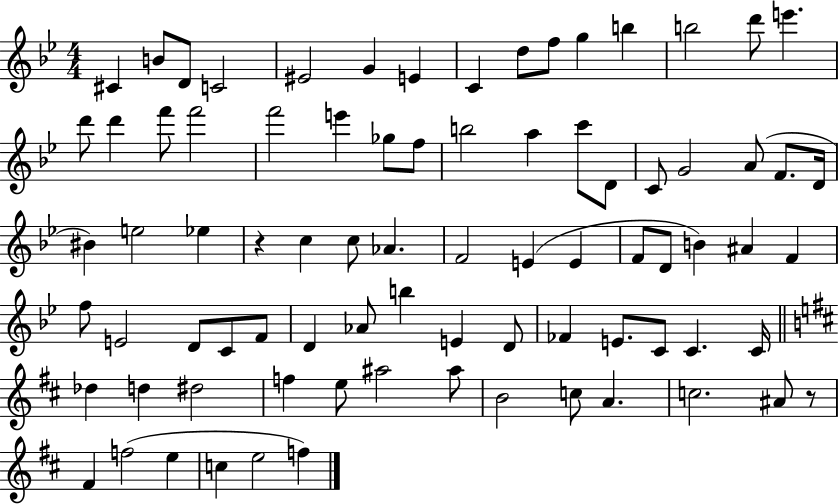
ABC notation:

X:1
T:
M:4/4
L:1/8
K:Bb
^C2 =B D =C4 | ^E4 G2 =E2 | C2 d f g2 =b2 | =b4 d' =e'3 |
d' d'2 f' f'4 | f'4 =e'2 _g f | =b4 a2 c' D | C G4 (A F3/2 D/2 |
^B2) =e4 _e2 | z2 c2 c _A3 | F4 (=E2 =E2 | F D =B2) ^A2 F2 |
f =E4 D C F | D2 _A =b2 =E2 D | _F2 =E3/2 C C3 C/2 ||
K:D
_d2 =d2 ^d4 | =f2 e ^a4 ^a | B4 =c A3 | =c6 ^A z |
F2 (=f4 e2 | =c2 e4 =f2) |]